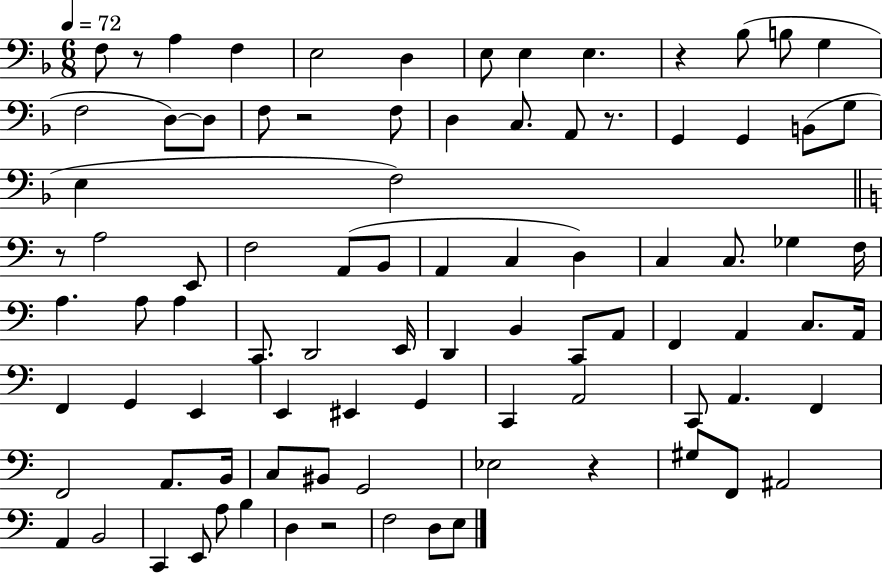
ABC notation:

X:1
T:
M:6/8
L:1/8
Q:1/4=72
K:F clef=bass
F, z A,2 F,2 | E,4 D,2 | E, E,2 E,3 | z2 (B, =B, G,2 |
F,4 D,-) D, | F, z4 F, | D,2 C,3/2 A,, z3/2 | G,,2 G,,2 (=B,, G, |
E,2 F,4) ||
K:C clef=bass
z A,4 E,, | F,4 (A,, B,, | A,,2 C,2 D,2) | C,2 C,3/2 _G,2 F,/2 |
A,3 A, A,2 | C,,3/2 D,,4 E,,/2 | D,,2 B,,2 C,, A,, | F,,2 A,,2 C,3/2 A,,/2 |
F,,2 G,,2 E,,2 | E,,2 ^E,,2 G,,2 | C,,2 A,,4 | C,, A,,3 F,,2 |
F,,4 A,,3/2 B,,/2 | C, ^B,, G,,4 | _E,4 z2 | ^G, F,, ^A,,4 |
A,,2 B,,4 | C,,2 E,, A, B,2 | D,2 z4 | F,4 D, E, |]